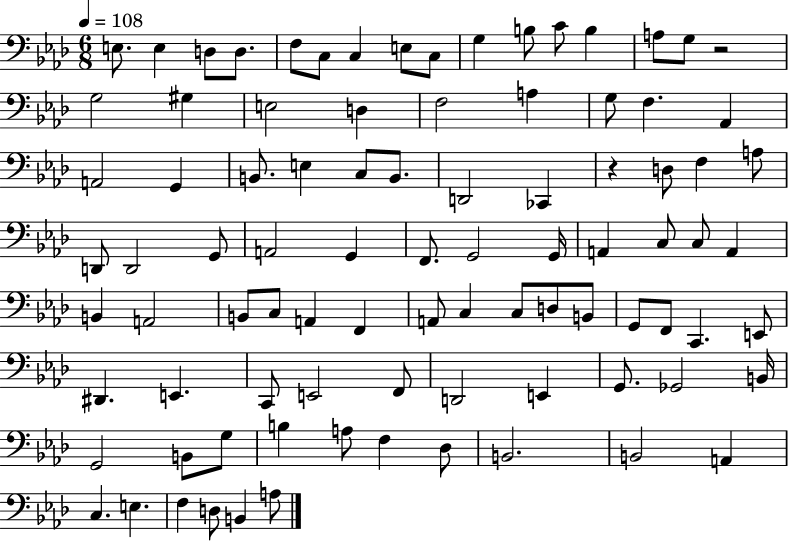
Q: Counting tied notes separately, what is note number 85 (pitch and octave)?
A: F3